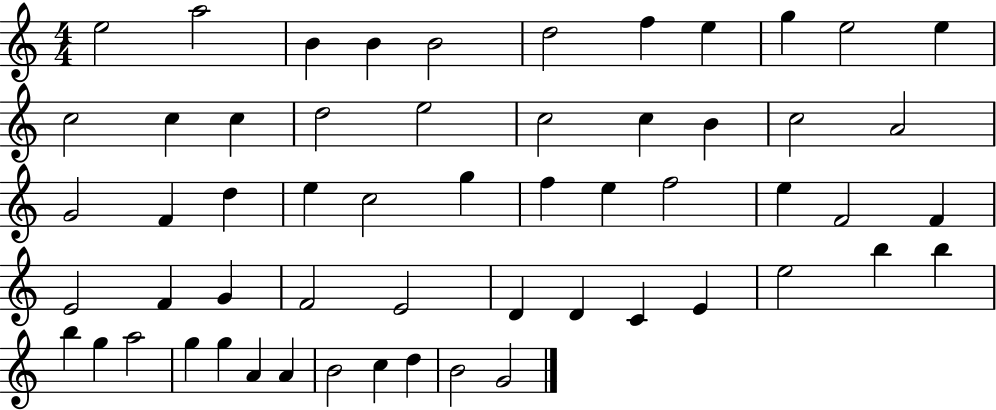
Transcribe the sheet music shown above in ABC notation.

X:1
T:
M:4/4
L:1/8
K:C
e4 a4 | B2 B2 B4 | d4 f2 e2 | g2 e4 e2 |
c4 c2 c2 | d4 e4 | c4 c2 B2 | c4 A4 |
G4 F2 d2 | e2 c4 g2 | f2 e2 f4 | e2 F4 F2 |
E4 F2 G2 | F4 E4 | D2 D2 C2 E2 | e4 b2 b2 |
b2 g2 a4 | g2 g2 A2 A2 | B4 c2 d2 | B4 G4 |]